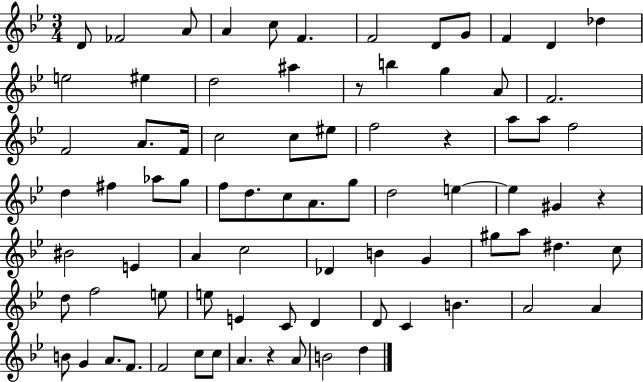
D4/e Fb4/h A4/e A4/q C5/e F4/q. F4/h D4/e G4/e F4/q D4/q Db5/q E5/h E#5/q D5/h A#5/q R/e B5/q G5/q A4/e F4/h. F4/h A4/e. F4/s C5/h C5/e E#5/e F5/h R/q A5/e A5/e F5/h D5/q F#5/q Ab5/e G5/e F5/e D5/e. C5/e A4/e. G5/e D5/h E5/q E5/q G#4/q R/q B#4/h E4/q A4/q C5/h Db4/q B4/q G4/q G#5/e A5/e D#5/q. C5/e D5/e F5/h E5/e E5/e E4/q C4/e D4/q D4/e C4/q B4/q. A4/h A4/q B4/e G4/q A4/e. F4/e. F4/h C5/e C5/e A4/q. R/q A4/e B4/h D5/q